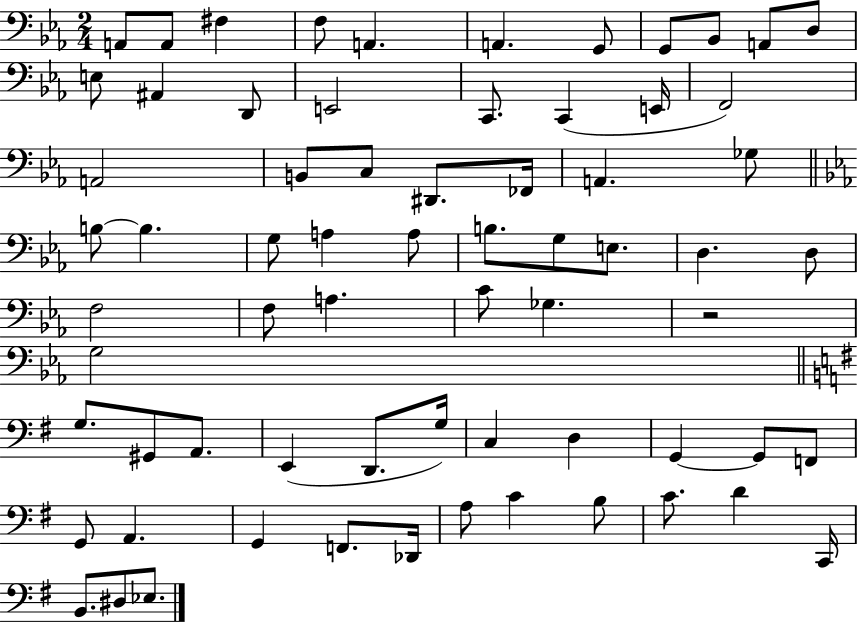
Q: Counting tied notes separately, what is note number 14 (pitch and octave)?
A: D2